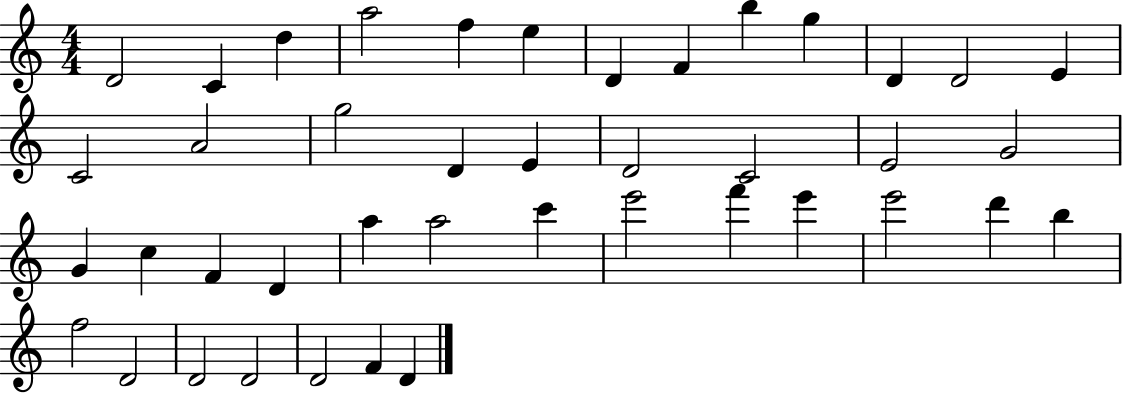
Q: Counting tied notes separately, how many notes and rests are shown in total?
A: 42